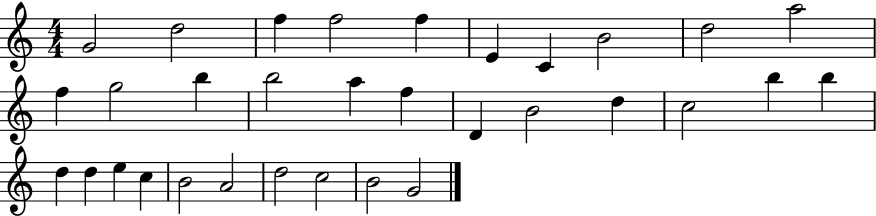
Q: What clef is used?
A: treble